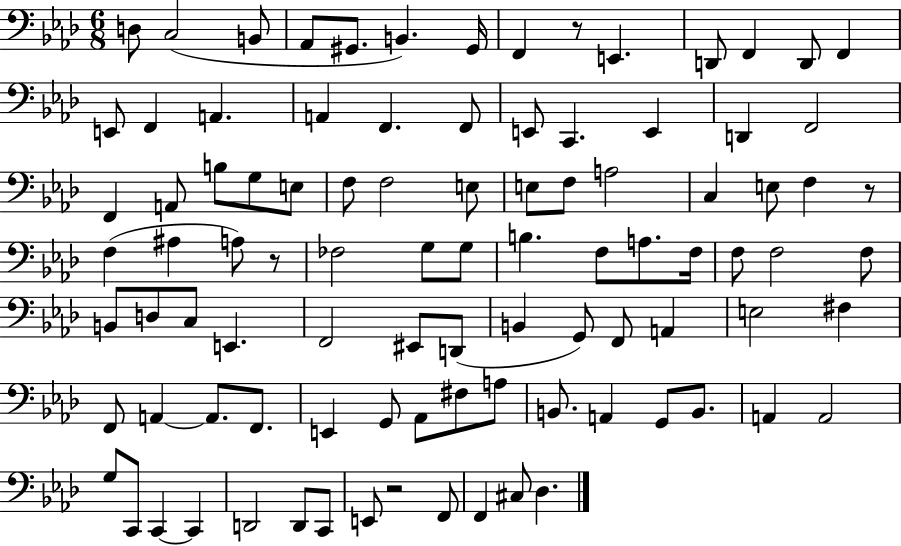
D3/e C3/h B2/e Ab2/e G#2/e. B2/q. G#2/s F2/q R/e E2/q. D2/e F2/q D2/e F2/q E2/e F2/q A2/q. A2/q F2/q. F2/e E2/e C2/q. E2/q D2/q F2/h F2/q A2/e B3/e G3/e E3/e F3/e F3/h E3/e E3/e F3/e A3/h C3/q E3/e F3/q R/e F3/q A#3/q A3/e R/e Fb3/h G3/e G3/e B3/q. F3/e A3/e. F3/s F3/e F3/h F3/e B2/e D3/e C3/e E2/q. F2/h E#2/e D2/e B2/q G2/e F2/e A2/q E3/h F#3/q F2/e A2/q A2/e. F2/e. E2/q G2/e Ab2/e F#3/e A3/e B2/e. A2/q G2/e B2/e. A2/q A2/h G3/e C2/e C2/q C2/q D2/h D2/e C2/e E2/e R/h F2/e F2/q C#3/e Db3/q.